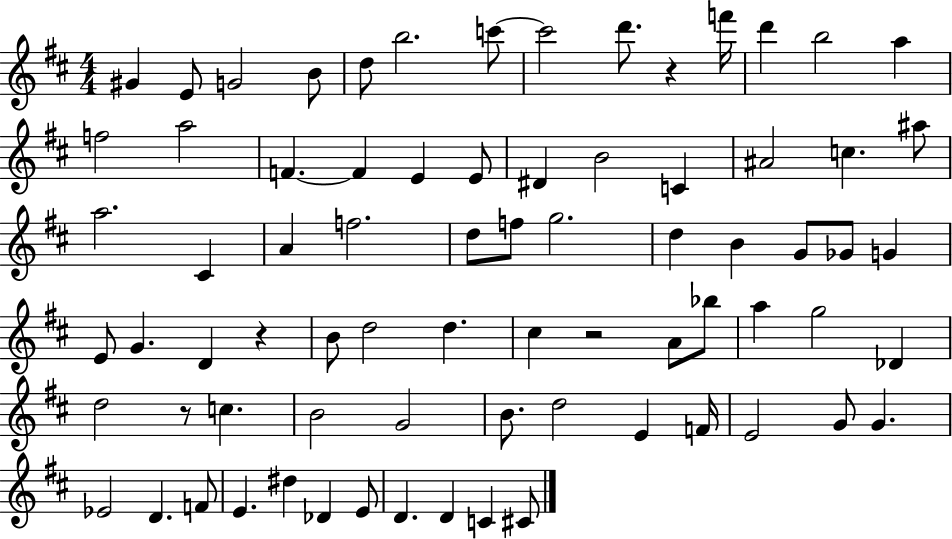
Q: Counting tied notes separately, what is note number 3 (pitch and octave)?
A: G4